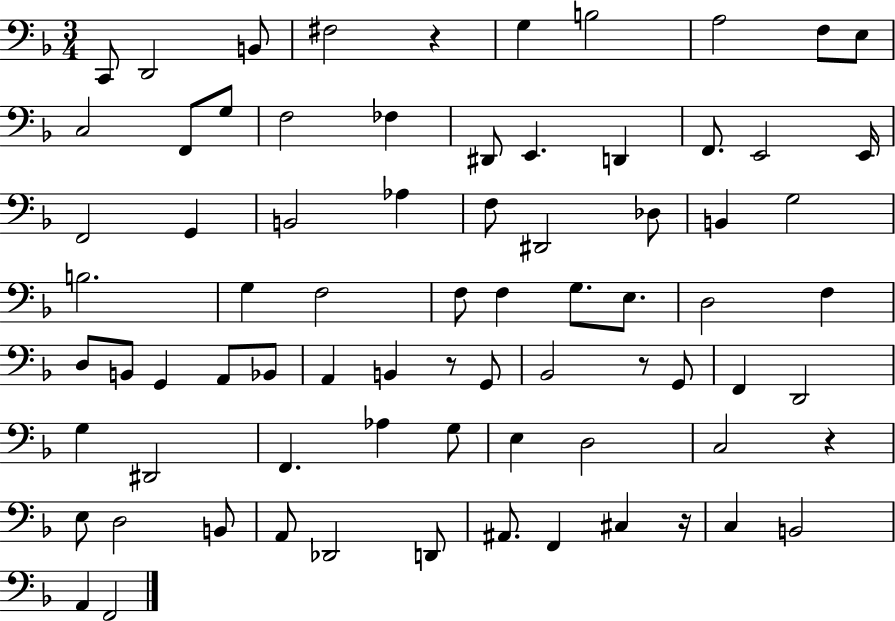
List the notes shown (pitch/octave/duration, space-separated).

C2/e D2/h B2/e F#3/h R/q G3/q B3/h A3/h F3/e E3/e C3/h F2/e G3/e F3/h Fb3/q D#2/e E2/q. D2/q F2/e. E2/h E2/s F2/h G2/q B2/h Ab3/q F3/e D#2/h Db3/e B2/q G3/h B3/h. G3/q F3/h F3/e F3/q G3/e. E3/e. D3/h F3/q D3/e B2/e G2/q A2/e Bb2/e A2/q B2/q R/e G2/e Bb2/h R/e G2/e F2/q D2/h G3/q D#2/h F2/q. Ab3/q G3/e E3/q D3/h C3/h R/q E3/e D3/h B2/e A2/e Db2/h D2/e A#2/e. F2/q C#3/q R/s C3/q B2/h A2/q F2/h